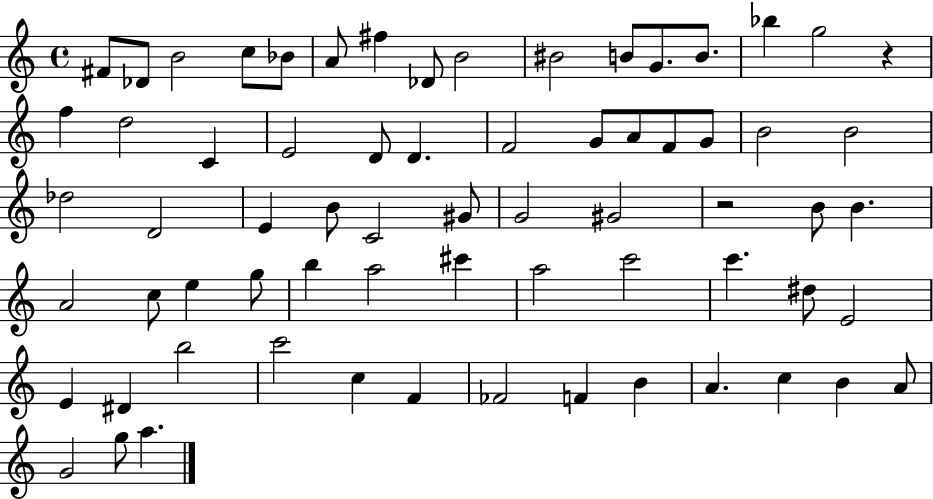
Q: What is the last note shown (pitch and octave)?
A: A5